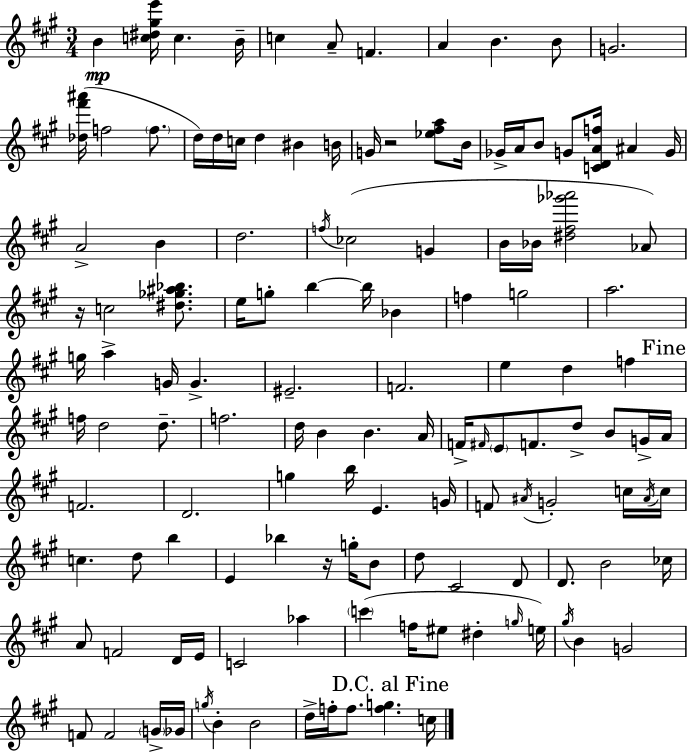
{
  \clef treble
  \numericTimeSignature
  \time 3/4
  \key a \major
  b'4\mp <c'' dis'' gis'' e'''>16 c''4. b'16-- | c''4 a'8-- f'4. | a'4 b'4. b'8 | g'2. | \break <des'' fis''' ais'''>16( f''2 \parenthesize f''8. | d''16) d''16 c''16 d''4 bis'4 b'16 | g'16 r2 <ees'' fis'' a''>8 b'16 | ges'16-> a'16 b'8 g'8 <c' d' a' f''>16 ais'4 g'16 | \break a'2-> b'4 | d''2. | \acciaccatura { f''16 } ces''2( g'4 | b'16 bes'16 <dis'' fis'' ges''' aes'''>2 aes'8) | \break r16 c''2 <dis'' ges'' ais'' bes''>8. | e''16 g''8-. b''4~ b''16 bes'4 | f''4 g''2 | a''2. | \break g''16 a''4-> g'16 g'4.-> | eis'2.-- | f'2. | e''4 d''4 f''4 | \break \once \override Score.RehearsalMark.break-visibility = #begin-of-line-invisible \once \override Score.RehearsalMark.self-alignment-X = #RIGHT \mark "Fine" f''16 d''2 d''8.-- | f''2. | d''16 b'4 b'4. a'16 | f'16-> \grace { fis'16 } \parenthesize e'8 f'8. d''8-> b'8 g'16-> a'16 | \break f'2. | d'2. | g''4 b''16 e'4. g'16 | f'8 \acciaccatura { ais'16 } g'2-. c''16 \acciaccatura { ais'16 } c''16 | \break c''4. d''8 b''4 | e'4 bes''4 r16 g''16-. b'8 | d''8 cis'2 d'8 | d'8. b'2 ces''16 | \break a'8 f'2 d'16 e'16 | c'2 aes''4 | \parenthesize c'''4( f''16 eis''8 dis''4-. \grace { g''16 }) e''16 | \acciaccatura { gis''16 } b'4 g'2 | \break f'8 f'2 \parenthesize g'16-> ges'16 | \acciaccatura { g''16 } b'4-. b'2 | d''16-> f''16-. f''8. <f'' g''>4. c''16 | \once \override Score.RehearsalMark.break-visibility = #begin-of-line-invisible \once \override Score.RehearsalMark.self-alignment-X = #RIGHT \mark "D.C. al Fine" \bar "|."
}